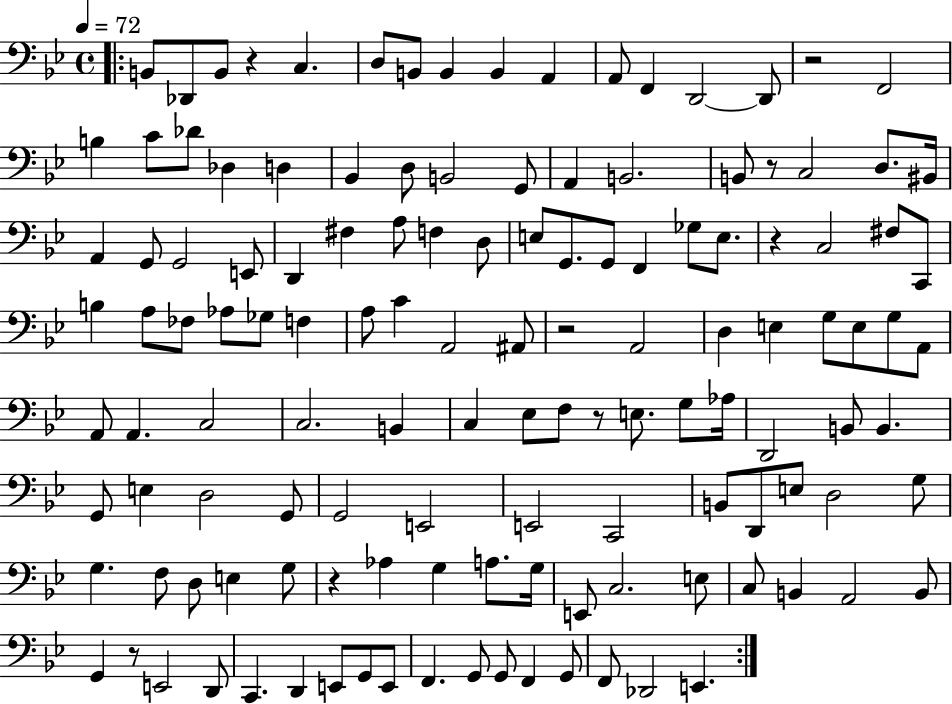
B2/e Db2/e B2/e R/q C3/q. D3/e B2/e B2/q B2/q A2/q A2/e F2/q D2/h D2/e R/h F2/h B3/q C4/e Db4/e Db3/q D3/q Bb2/q D3/e B2/h G2/e A2/q B2/h. B2/e R/e C3/h D3/e. B#2/s A2/q G2/e G2/h E2/e D2/q F#3/q A3/e F3/q D3/e E3/e G2/e. G2/e F2/q Gb3/e E3/e. R/q C3/h F#3/e C2/e B3/q A3/e Fb3/e Ab3/e Gb3/e F3/q A3/e C4/q A2/h A#2/e R/h A2/h D3/q E3/q G3/e E3/e G3/e A2/e A2/e A2/q. C3/h C3/h. B2/q C3/q Eb3/e F3/e R/e E3/e. G3/e Ab3/s D2/h B2/e B2/q. G2/e E3/q D3/h G2/e G2/h E2/h E2/h C2/h B2/e D2/e E3/e D3/h G3/e G3/q. F3/e D3/e E3/q G3/e R/q Ab3/q G3/q A3/e. G3/s E2/e C3/h. E3/e C3/e B2/q A2/h B2/e G2/q R/e E2/h D2/e C2/q. D2/q E2/e G2/e E2/e F2/q. G2/e G2/e F2/q G2/e F2/e Db2/h E2/q.